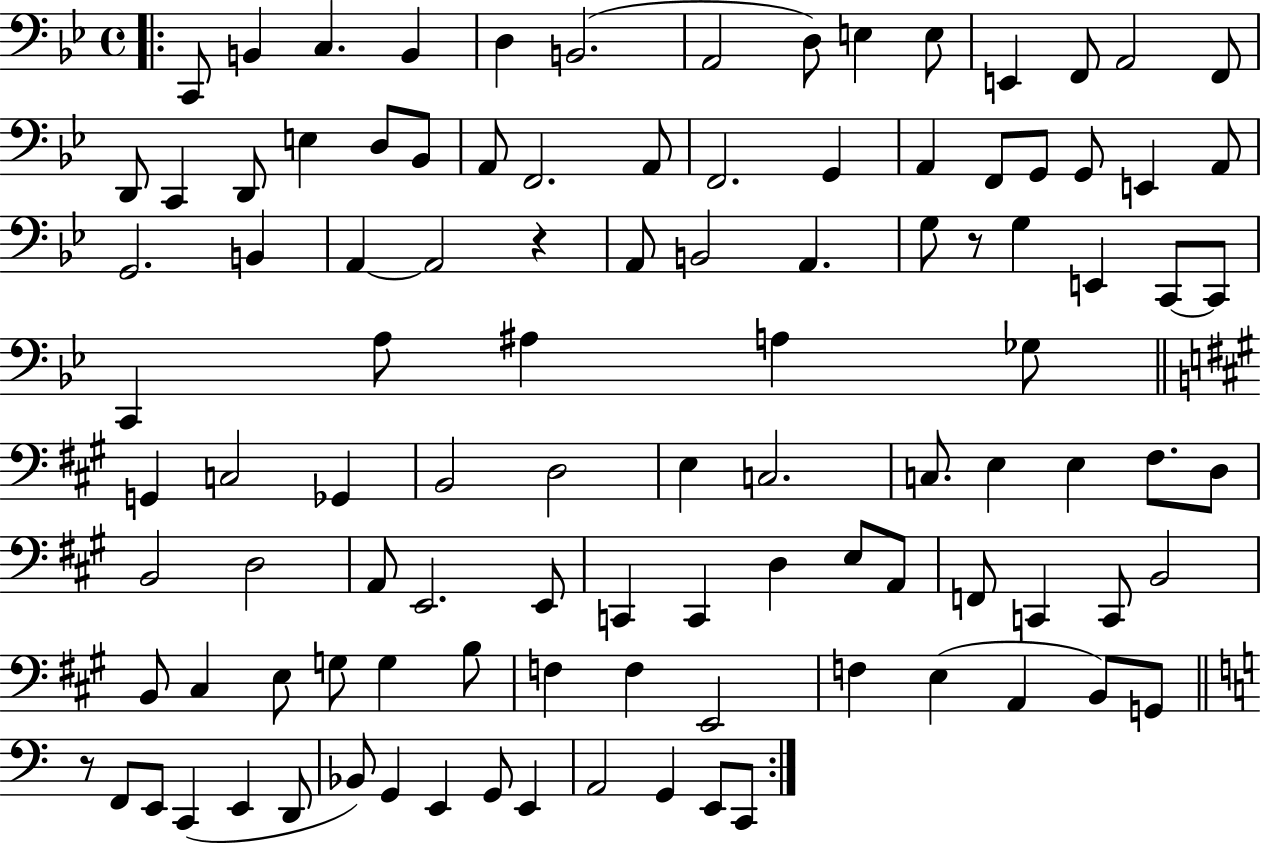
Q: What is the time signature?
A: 4/4